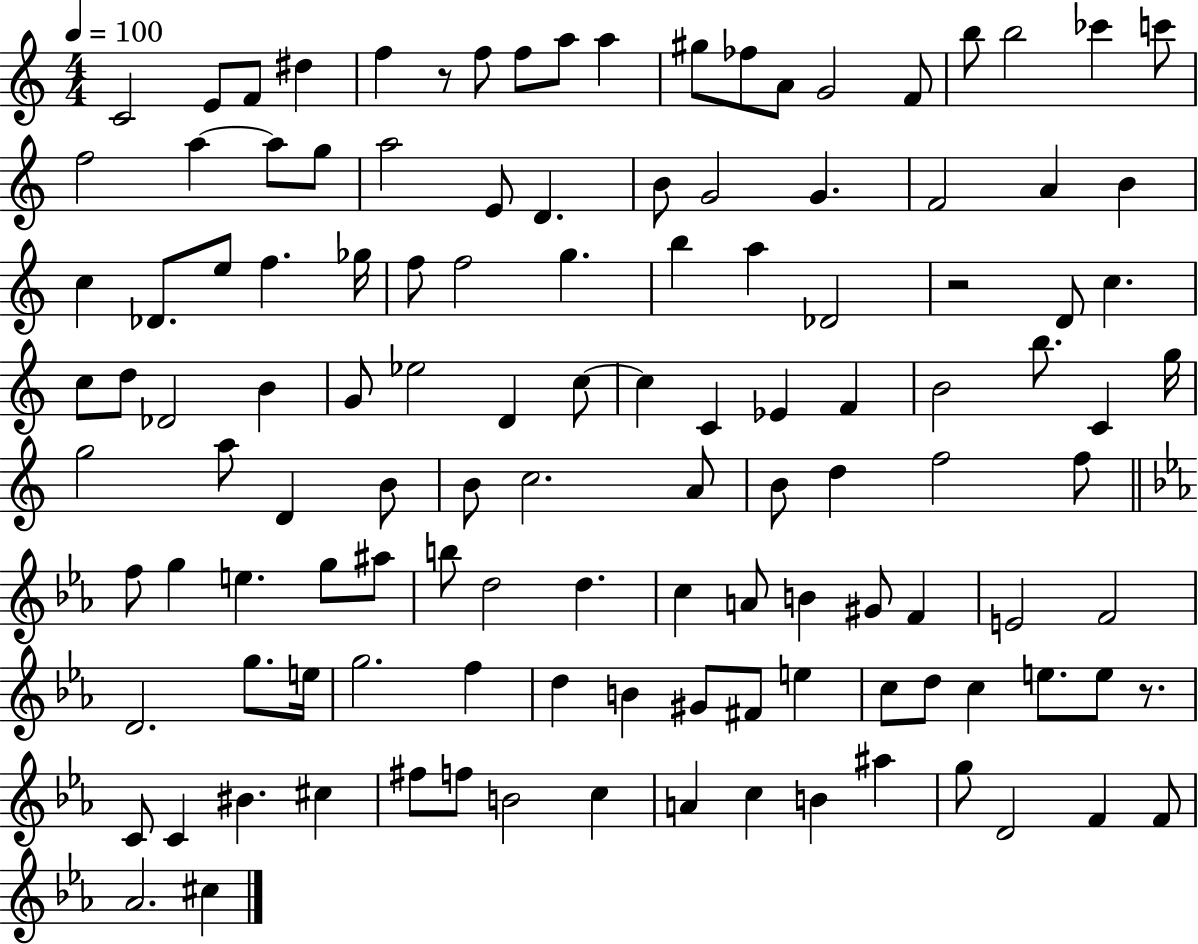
{
  \clef treble
  \numericTimeSignature
  \time 4/4
  \key c \major
  \tempo 4 = 100
  c'2 e'8 f'8 dis''4 | f''4 r8 f''8 f''8 a''8 a''4 | gis''8 fes''8 a'8 g'2 f'8 | b''8 b''2 ces'''4 c'''8 | \break f''2 a''4~ a''8 g''8 | a''2 e'8 d'4. | b'8 g'2 g'4. | f'2 a'4 b'4 | \break c''4 des'8. e''8 f''4. ges''16 | f''8 f''2 g''4. | b''4 a''4 des'2 | r2 d'8 c''4. | \break c''8 d''8 des'2 b'4 | g'8 ees''2 d'4 c''8~ | c''4 c'4 ees'4 f'4 | b'2 b''8. c'4 g''16 | \break g''2 a''8 d'4 b'8 | b'8 c''2. a'8 | b'8 d''4 f''2 f''8 | \bar "||" \break \key c \minor f''8 g''4 e''4. g''8 ais''8 | b''8 d''2 d''4. | c''4 a'8 b'4 gis'8 f'4 | e'2 f'2 | \break d'2. g''8. e''16 | g''2. f''4 | d''4 b'4 gis'8 fis'8 e''4 | c''8 d''8 c''4 e''8. e''8 r8. | \break c'8 c'4 bis'4. cis''4 | fis''8 f''8 b'2 c''4 | a'4 c''4 b'4 ais''4 | g''8 d'2 f'4 f'8 | \break aes'2. cis''4 | \bar "|."
}